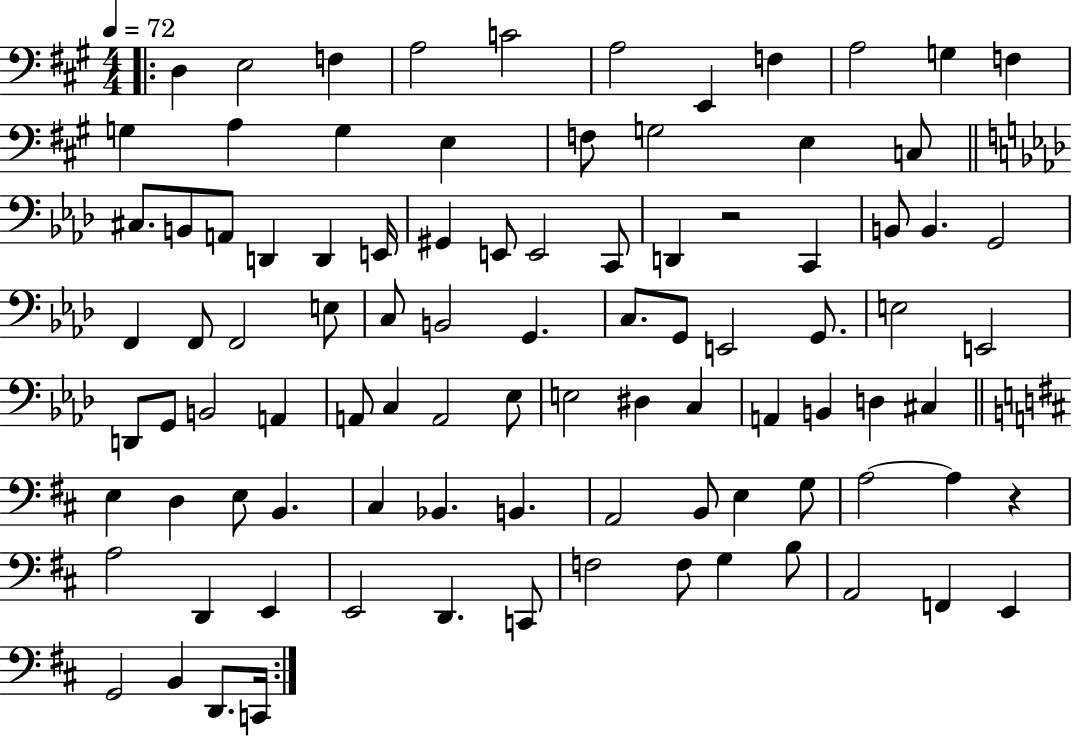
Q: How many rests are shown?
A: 2